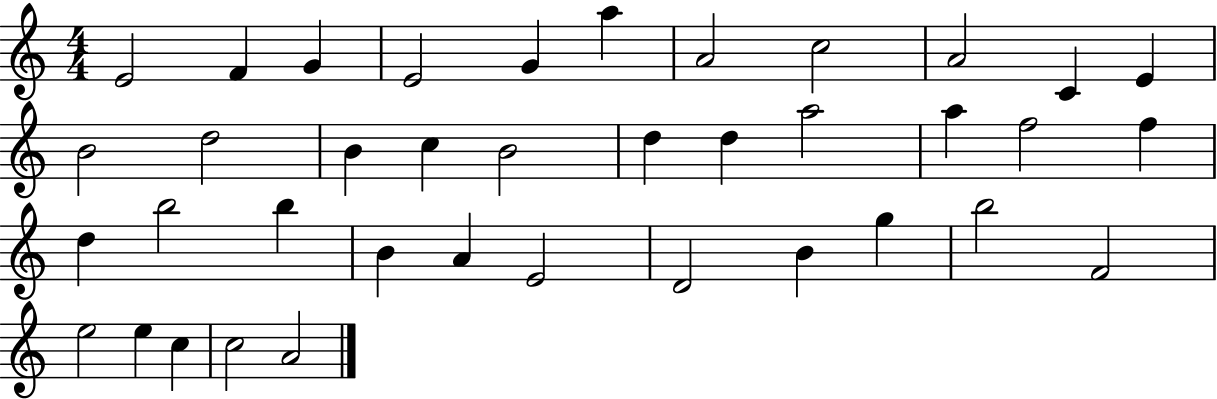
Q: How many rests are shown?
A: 0